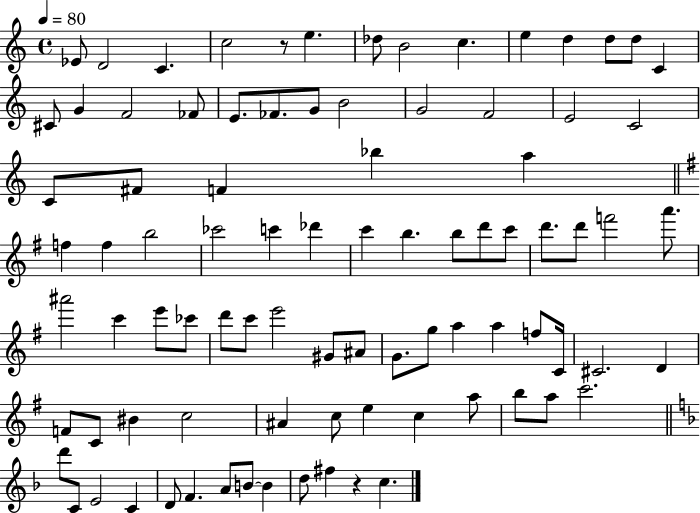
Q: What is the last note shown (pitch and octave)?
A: C5